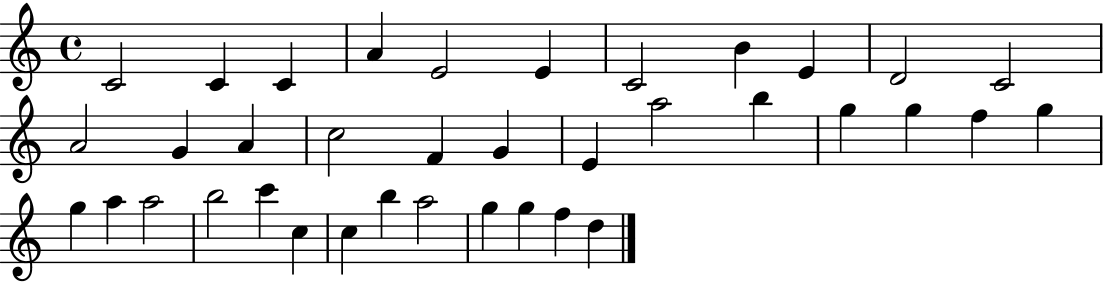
X:1
T:
M:C
L:1/8
K:C
C4 C2 C2 | A2 E4 E2 | C4 B2 E2 | D4 C4 |
A4 G2 A2 | c4 F2 G2 | E2 a4 b2 | g2 g2 f2 g2 |
g2 a2 a4 | b4 c'2 c2 | c2 b2 a4 | g2 g2 f2 d2 |]